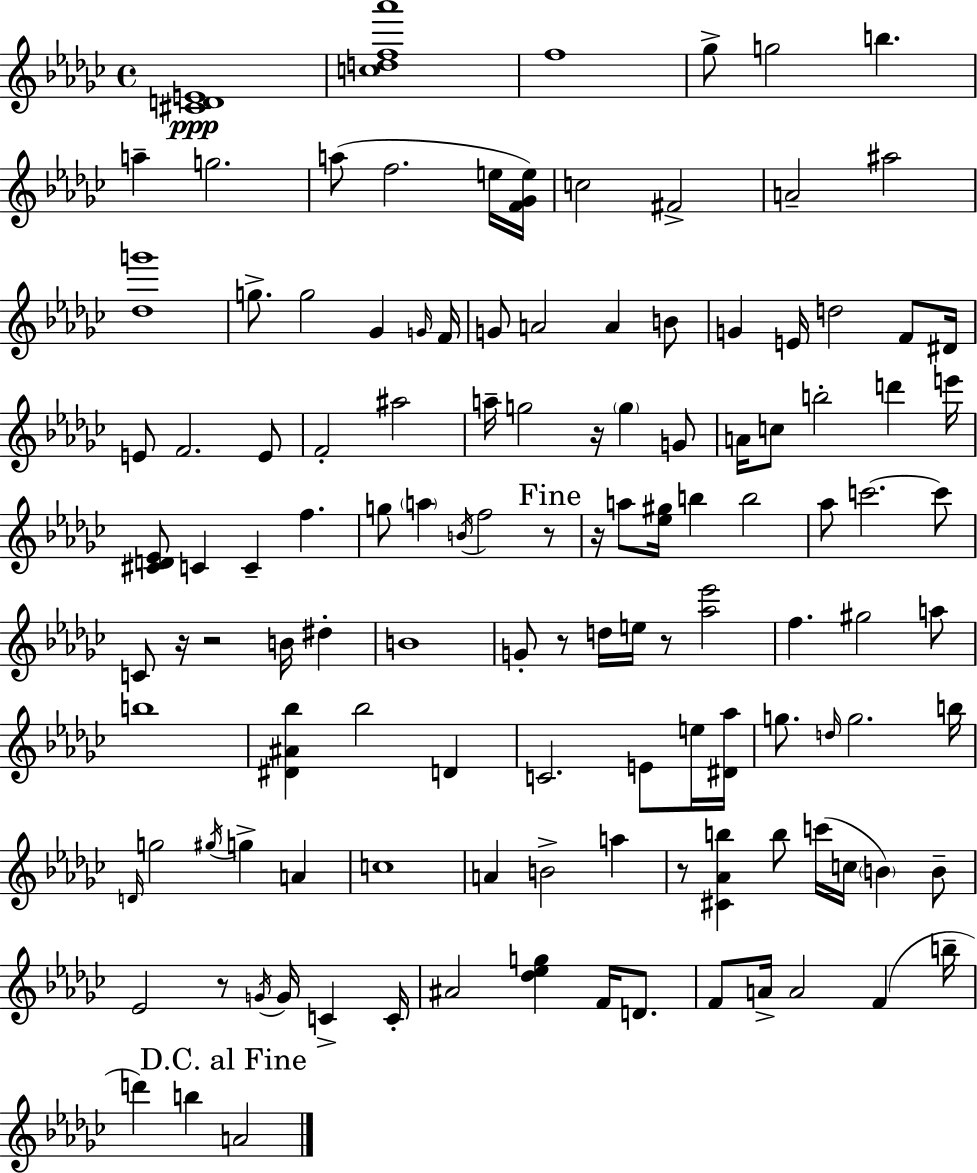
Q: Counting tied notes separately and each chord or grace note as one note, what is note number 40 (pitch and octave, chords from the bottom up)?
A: G4